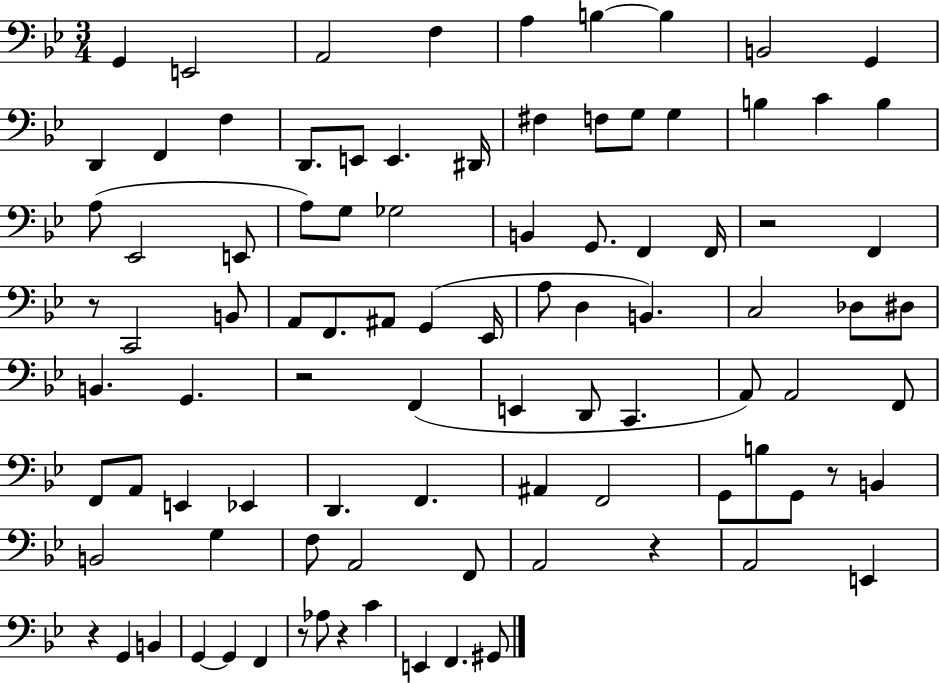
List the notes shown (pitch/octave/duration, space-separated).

G2/q E2/h A2/h F3/q A3/q B3/q B3/q B2/h G2/q D2/q F2/q F3/q D2/e. E2/e E2/q. D#2/s F#3/q F3/e G3/e G3/q B3/q C4/q B3/q A3/e Eb2/h E2/e A3/e G3/e Gb3/h B2/q G2/e. F2/q F2/s R/h F2/q R/e C2/h B2/e A2/e F2/e. A#2/e G2/q Eb2/s A3/e D3/q B2/q. C3/h Db3/e D#3/e B2/q. G2/q. R/h F2/q E2/q D2/e C2/q. A2/e A2/h F2/e F2/e A2/e E2/q Eb2/q D2/q. F2/q. A#2/q F2/h G2/e B3/e G2/e R/e B2/q B2/h G3/q F3/e A2/h F2/e A2/h R/q A2/h E2/q R/q G2/q B2/q G2/q G2/q F2/q R/e Ab3/e R/q C4/q E2/q F2/q. G#2/e